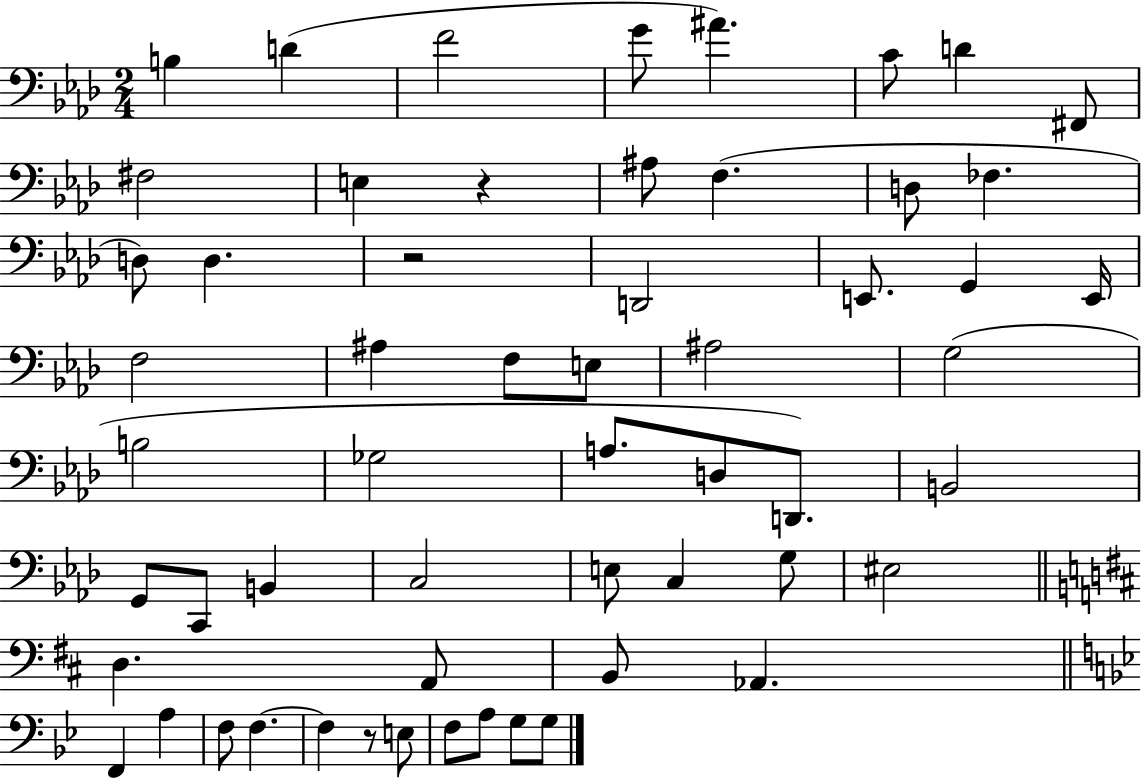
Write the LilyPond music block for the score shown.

{
  \clef bass
  \numericTimeSignature
  \time 2/4
  \key aes \major
  b4 d'4( | f'2 | g'8 ais'4.) | c'8 d'4 fis,8 | \break fis2 | e4 r4 | ais8 f4.( | d8 fes4. | \break d8) d4. | r2 | d,2 | e,8. g,4 e,16 | \break f2 | ais4 f8 e8 | ais2 | g2( | \break b2 | ges2 | a8. d8 d,8.) | b,2 | \break g,8 c,8 b,4 | c2 | e8 c4 g8 | eis2 | \break \bar "||" \break \key b \minor d4. a,8 | b,8 aes,4. | \bar "||" \break \key g \minor f,4 a4 | f8 f4.~ | f4 r8 e8 | f8 a8 g8 g8 | \break \bar "|."
}